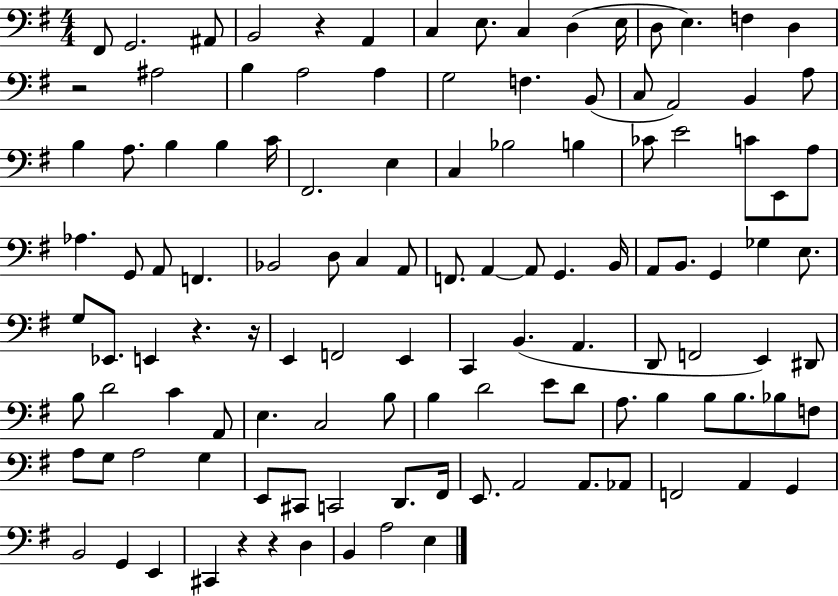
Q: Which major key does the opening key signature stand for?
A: G major